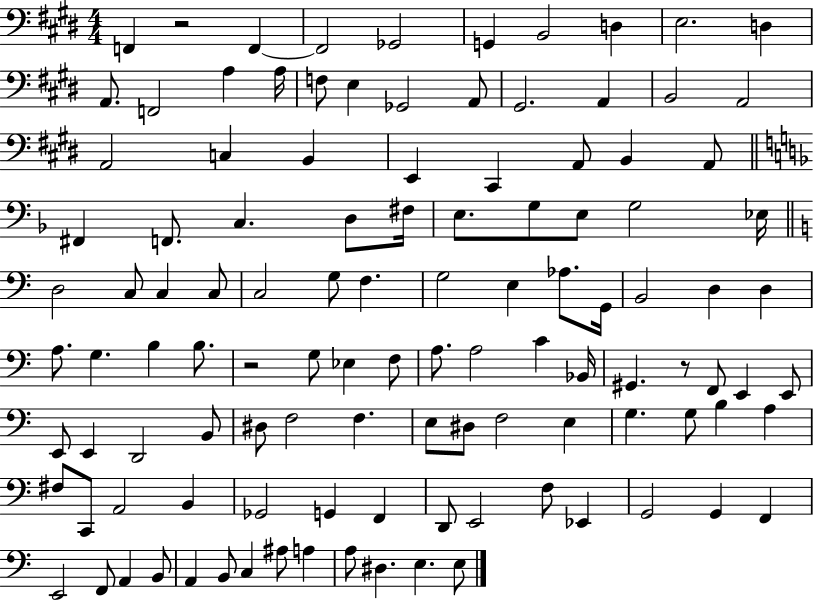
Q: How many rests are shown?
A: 3